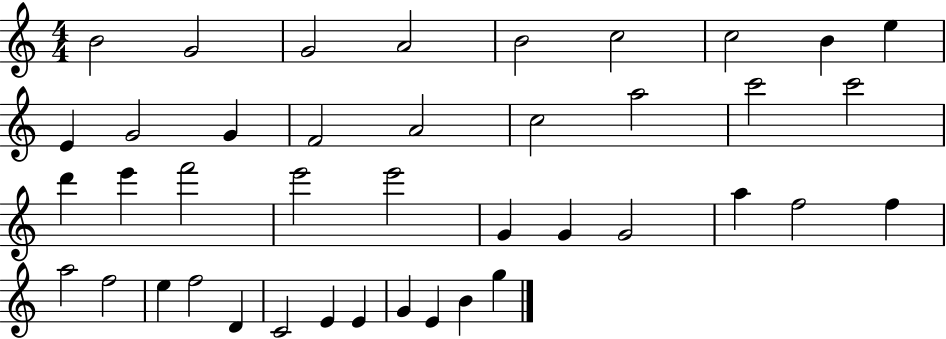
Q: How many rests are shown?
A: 0